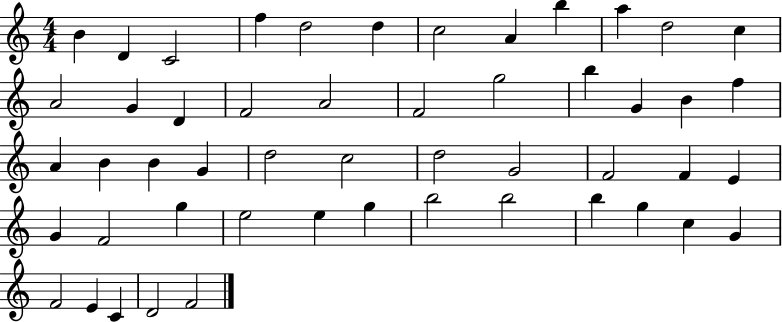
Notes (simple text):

B4/q D4/q C4/h F5/q D5/h D5/q C5/h A4/q B5/q A5/q D5/h C5/q A4/h G4/q D4/q F4/h A4/h F4/h G5/h B5/q G4/q B4/q F5/q A4/q B4/q B4/q G4/q D5/h C5/h D5/h G4/h F4/h F4/q E4/q G4/q F4/h G5/q E5/h E5/q G5/q B5/h B5/h B5/q G5/q C5/q G4/q F4/h E4/q C4/q D4/h F4/h